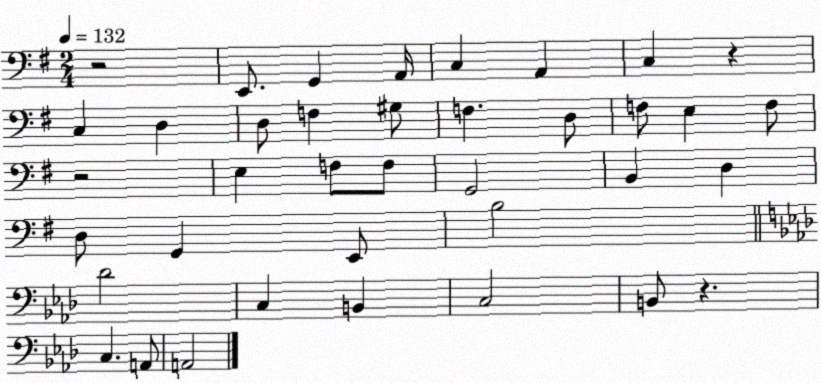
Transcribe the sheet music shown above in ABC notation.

X:1
T:
M:2/4
L:1/8
Q:1/4=132
K:G clef=bass
z4 | E,,3/2 G,,2 A,,/2 | C,2 A,,2 | C,2 z2 |
C,2 D,2 | D, =F,2 ^G, | =F,3 D, | =F, E,2 =F, |
z4 | E,2 =F, =F, | G,,4 | B,,2 D,2 |
D, G,,2 E,, | B,4 ||
K:Ab clef=bass
D4 | C,2 =B,,2 | C,4 | =B,, z3 |
C,3 =A,, | =A,,4 |]